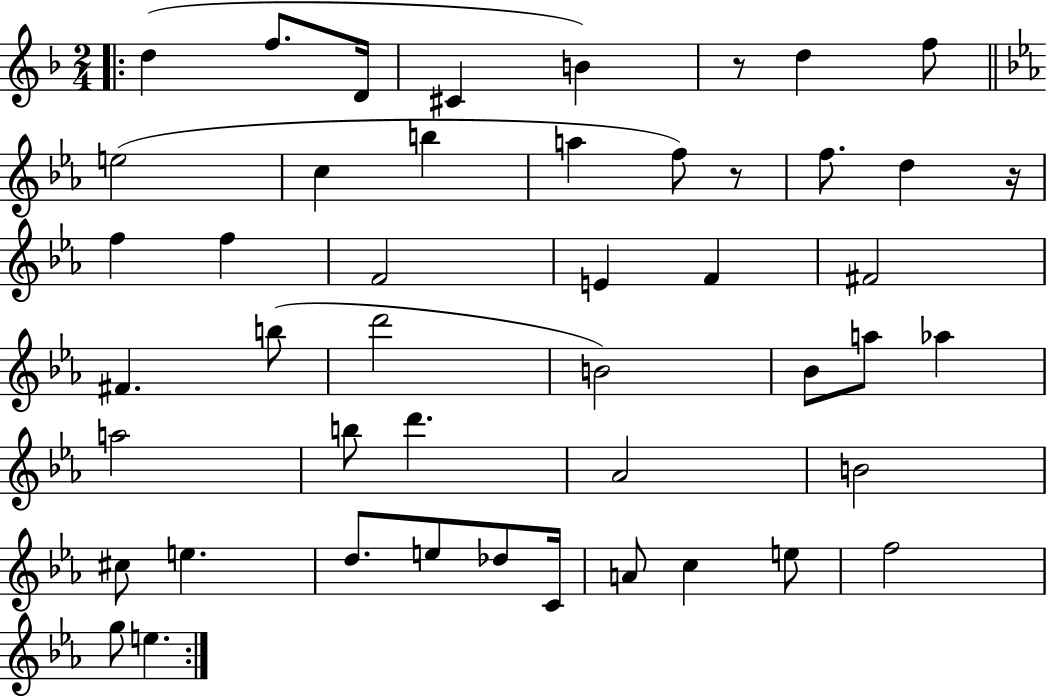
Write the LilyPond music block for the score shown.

{
  \clef treble
  \numericTimeSignature
  \time 2/4
  \key f \major
  \repeat volta 2 { \bar ".|:" d''4( f''8. d'16 | cis'4 b'4) | r8 d''4 f''8 | \bar "||" \break \key ees \major e''2( | c''4 b''4 | a''4 f''8) r8 | f''8. d''4 r16 | \break f''4 f''4 | f'2 | e'4 f'4 | fis'2 | \break fis'4. b''8( | d'''2 | b'2) | bes'8 a''8 aes''4 | \break a''2 | b''8 d'''4. | aes'2 | b'2 | \break cis''8 e''4. | d''8. e''8 des''8 c'16 | a'8 c''4 e''8 | f''2 | \break g''8 e''4. | }
}